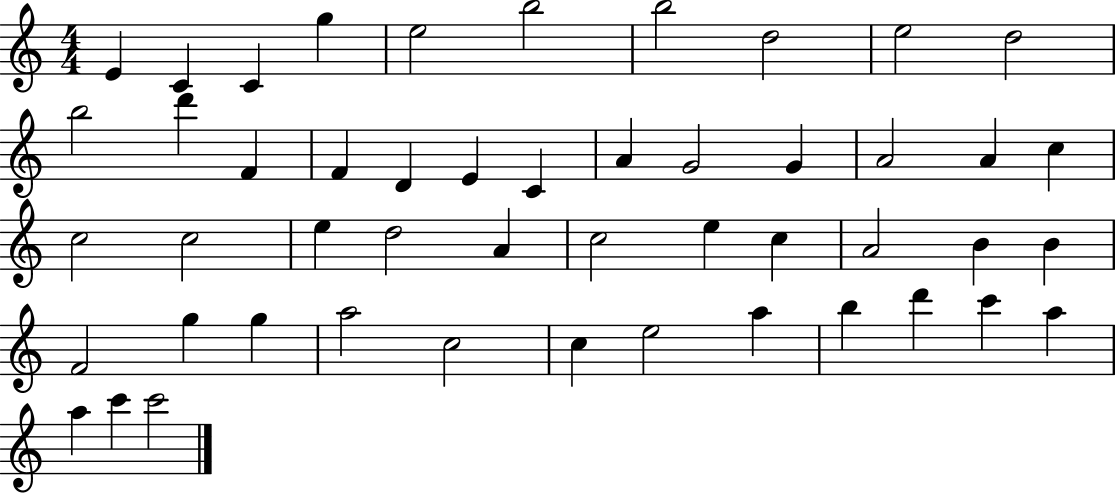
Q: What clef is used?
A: treble